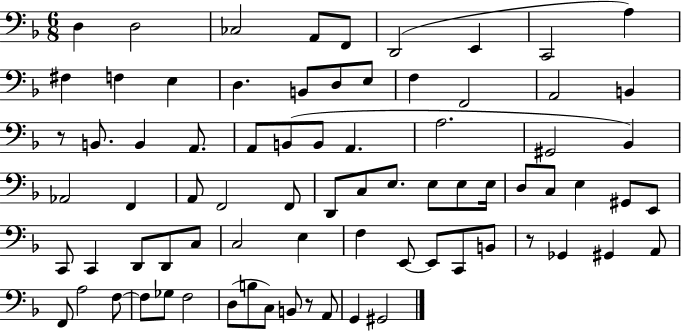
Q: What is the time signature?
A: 6/8